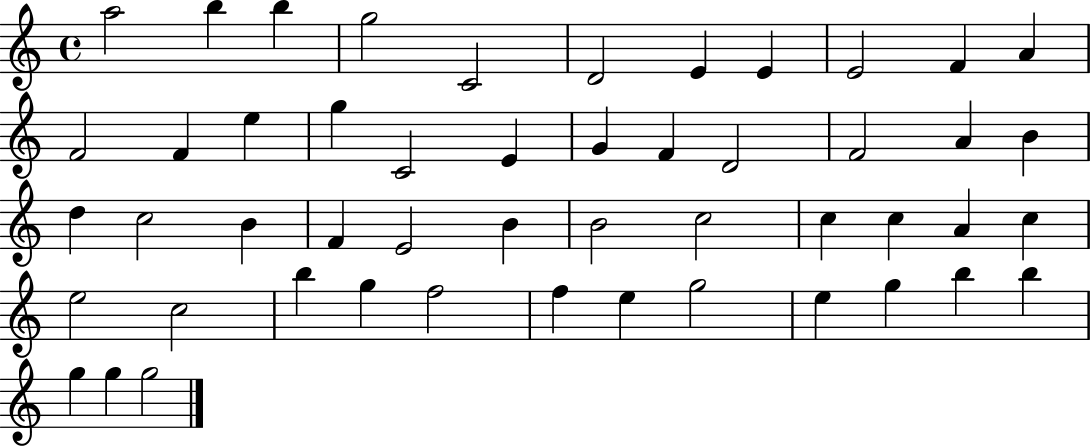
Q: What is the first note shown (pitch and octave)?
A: A5